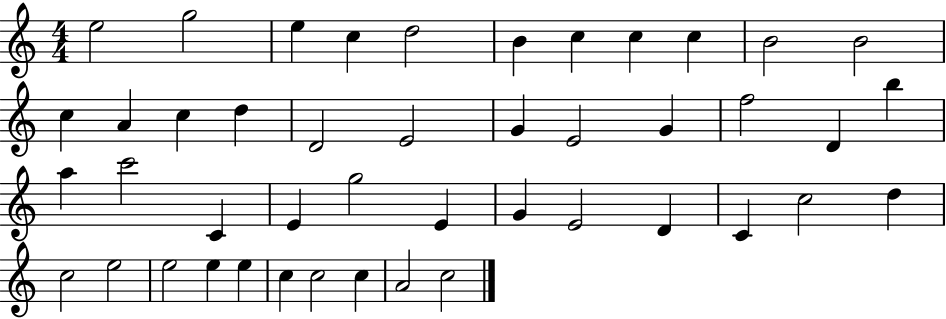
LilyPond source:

{
  \clef treble
  \numericTimeSignature
  \time 4/4
  \key c \major
  e''2 g''2 | e''4 c''4 d''2 | b'4 c''4 c''4 c''4 | b'2 b'2 | \break c''4 a'4 c''4 d''4 | d'2 e'2 | g'4 e'2 g'4 | f''2 d'4 b''4 | \break a''4 c'''2 c'4 | e'4 g''2 e'4 | g'4 e'2 d'4 | c'4 c''2 d''4 | \break c''2 e''2 | e''2 e''4 e''4 | c''4 c''2 c''4 | a'2 c''2 | \break \bar "|."
}